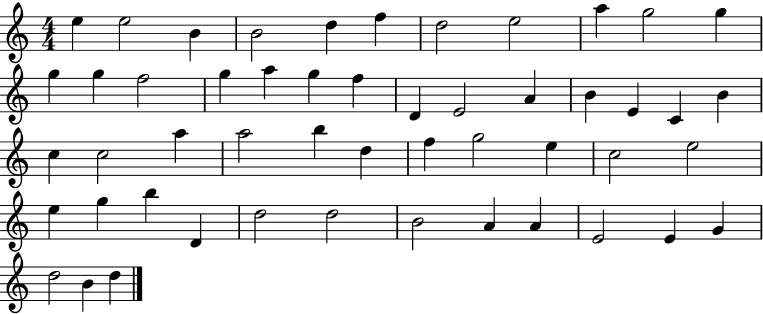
X:1
T:
M:4/4
L:1/8
K:C
e2 e4 B2 | B4 d2 f2 | d4 e4 | a2 g4 g2 |
g2 g2 f4 | g2 a2 g2 f2 | D2 E4 A2 | B2 E2 C2 B2 |
c2 c4 a2 | a4 b2 d2 | f2 g4 e2 | c4 e4 |
e2 g2 b2 D2 | d4 d4 | B4 A2 A2 | E4 E2 G2 |
d4 B2 d2 |]